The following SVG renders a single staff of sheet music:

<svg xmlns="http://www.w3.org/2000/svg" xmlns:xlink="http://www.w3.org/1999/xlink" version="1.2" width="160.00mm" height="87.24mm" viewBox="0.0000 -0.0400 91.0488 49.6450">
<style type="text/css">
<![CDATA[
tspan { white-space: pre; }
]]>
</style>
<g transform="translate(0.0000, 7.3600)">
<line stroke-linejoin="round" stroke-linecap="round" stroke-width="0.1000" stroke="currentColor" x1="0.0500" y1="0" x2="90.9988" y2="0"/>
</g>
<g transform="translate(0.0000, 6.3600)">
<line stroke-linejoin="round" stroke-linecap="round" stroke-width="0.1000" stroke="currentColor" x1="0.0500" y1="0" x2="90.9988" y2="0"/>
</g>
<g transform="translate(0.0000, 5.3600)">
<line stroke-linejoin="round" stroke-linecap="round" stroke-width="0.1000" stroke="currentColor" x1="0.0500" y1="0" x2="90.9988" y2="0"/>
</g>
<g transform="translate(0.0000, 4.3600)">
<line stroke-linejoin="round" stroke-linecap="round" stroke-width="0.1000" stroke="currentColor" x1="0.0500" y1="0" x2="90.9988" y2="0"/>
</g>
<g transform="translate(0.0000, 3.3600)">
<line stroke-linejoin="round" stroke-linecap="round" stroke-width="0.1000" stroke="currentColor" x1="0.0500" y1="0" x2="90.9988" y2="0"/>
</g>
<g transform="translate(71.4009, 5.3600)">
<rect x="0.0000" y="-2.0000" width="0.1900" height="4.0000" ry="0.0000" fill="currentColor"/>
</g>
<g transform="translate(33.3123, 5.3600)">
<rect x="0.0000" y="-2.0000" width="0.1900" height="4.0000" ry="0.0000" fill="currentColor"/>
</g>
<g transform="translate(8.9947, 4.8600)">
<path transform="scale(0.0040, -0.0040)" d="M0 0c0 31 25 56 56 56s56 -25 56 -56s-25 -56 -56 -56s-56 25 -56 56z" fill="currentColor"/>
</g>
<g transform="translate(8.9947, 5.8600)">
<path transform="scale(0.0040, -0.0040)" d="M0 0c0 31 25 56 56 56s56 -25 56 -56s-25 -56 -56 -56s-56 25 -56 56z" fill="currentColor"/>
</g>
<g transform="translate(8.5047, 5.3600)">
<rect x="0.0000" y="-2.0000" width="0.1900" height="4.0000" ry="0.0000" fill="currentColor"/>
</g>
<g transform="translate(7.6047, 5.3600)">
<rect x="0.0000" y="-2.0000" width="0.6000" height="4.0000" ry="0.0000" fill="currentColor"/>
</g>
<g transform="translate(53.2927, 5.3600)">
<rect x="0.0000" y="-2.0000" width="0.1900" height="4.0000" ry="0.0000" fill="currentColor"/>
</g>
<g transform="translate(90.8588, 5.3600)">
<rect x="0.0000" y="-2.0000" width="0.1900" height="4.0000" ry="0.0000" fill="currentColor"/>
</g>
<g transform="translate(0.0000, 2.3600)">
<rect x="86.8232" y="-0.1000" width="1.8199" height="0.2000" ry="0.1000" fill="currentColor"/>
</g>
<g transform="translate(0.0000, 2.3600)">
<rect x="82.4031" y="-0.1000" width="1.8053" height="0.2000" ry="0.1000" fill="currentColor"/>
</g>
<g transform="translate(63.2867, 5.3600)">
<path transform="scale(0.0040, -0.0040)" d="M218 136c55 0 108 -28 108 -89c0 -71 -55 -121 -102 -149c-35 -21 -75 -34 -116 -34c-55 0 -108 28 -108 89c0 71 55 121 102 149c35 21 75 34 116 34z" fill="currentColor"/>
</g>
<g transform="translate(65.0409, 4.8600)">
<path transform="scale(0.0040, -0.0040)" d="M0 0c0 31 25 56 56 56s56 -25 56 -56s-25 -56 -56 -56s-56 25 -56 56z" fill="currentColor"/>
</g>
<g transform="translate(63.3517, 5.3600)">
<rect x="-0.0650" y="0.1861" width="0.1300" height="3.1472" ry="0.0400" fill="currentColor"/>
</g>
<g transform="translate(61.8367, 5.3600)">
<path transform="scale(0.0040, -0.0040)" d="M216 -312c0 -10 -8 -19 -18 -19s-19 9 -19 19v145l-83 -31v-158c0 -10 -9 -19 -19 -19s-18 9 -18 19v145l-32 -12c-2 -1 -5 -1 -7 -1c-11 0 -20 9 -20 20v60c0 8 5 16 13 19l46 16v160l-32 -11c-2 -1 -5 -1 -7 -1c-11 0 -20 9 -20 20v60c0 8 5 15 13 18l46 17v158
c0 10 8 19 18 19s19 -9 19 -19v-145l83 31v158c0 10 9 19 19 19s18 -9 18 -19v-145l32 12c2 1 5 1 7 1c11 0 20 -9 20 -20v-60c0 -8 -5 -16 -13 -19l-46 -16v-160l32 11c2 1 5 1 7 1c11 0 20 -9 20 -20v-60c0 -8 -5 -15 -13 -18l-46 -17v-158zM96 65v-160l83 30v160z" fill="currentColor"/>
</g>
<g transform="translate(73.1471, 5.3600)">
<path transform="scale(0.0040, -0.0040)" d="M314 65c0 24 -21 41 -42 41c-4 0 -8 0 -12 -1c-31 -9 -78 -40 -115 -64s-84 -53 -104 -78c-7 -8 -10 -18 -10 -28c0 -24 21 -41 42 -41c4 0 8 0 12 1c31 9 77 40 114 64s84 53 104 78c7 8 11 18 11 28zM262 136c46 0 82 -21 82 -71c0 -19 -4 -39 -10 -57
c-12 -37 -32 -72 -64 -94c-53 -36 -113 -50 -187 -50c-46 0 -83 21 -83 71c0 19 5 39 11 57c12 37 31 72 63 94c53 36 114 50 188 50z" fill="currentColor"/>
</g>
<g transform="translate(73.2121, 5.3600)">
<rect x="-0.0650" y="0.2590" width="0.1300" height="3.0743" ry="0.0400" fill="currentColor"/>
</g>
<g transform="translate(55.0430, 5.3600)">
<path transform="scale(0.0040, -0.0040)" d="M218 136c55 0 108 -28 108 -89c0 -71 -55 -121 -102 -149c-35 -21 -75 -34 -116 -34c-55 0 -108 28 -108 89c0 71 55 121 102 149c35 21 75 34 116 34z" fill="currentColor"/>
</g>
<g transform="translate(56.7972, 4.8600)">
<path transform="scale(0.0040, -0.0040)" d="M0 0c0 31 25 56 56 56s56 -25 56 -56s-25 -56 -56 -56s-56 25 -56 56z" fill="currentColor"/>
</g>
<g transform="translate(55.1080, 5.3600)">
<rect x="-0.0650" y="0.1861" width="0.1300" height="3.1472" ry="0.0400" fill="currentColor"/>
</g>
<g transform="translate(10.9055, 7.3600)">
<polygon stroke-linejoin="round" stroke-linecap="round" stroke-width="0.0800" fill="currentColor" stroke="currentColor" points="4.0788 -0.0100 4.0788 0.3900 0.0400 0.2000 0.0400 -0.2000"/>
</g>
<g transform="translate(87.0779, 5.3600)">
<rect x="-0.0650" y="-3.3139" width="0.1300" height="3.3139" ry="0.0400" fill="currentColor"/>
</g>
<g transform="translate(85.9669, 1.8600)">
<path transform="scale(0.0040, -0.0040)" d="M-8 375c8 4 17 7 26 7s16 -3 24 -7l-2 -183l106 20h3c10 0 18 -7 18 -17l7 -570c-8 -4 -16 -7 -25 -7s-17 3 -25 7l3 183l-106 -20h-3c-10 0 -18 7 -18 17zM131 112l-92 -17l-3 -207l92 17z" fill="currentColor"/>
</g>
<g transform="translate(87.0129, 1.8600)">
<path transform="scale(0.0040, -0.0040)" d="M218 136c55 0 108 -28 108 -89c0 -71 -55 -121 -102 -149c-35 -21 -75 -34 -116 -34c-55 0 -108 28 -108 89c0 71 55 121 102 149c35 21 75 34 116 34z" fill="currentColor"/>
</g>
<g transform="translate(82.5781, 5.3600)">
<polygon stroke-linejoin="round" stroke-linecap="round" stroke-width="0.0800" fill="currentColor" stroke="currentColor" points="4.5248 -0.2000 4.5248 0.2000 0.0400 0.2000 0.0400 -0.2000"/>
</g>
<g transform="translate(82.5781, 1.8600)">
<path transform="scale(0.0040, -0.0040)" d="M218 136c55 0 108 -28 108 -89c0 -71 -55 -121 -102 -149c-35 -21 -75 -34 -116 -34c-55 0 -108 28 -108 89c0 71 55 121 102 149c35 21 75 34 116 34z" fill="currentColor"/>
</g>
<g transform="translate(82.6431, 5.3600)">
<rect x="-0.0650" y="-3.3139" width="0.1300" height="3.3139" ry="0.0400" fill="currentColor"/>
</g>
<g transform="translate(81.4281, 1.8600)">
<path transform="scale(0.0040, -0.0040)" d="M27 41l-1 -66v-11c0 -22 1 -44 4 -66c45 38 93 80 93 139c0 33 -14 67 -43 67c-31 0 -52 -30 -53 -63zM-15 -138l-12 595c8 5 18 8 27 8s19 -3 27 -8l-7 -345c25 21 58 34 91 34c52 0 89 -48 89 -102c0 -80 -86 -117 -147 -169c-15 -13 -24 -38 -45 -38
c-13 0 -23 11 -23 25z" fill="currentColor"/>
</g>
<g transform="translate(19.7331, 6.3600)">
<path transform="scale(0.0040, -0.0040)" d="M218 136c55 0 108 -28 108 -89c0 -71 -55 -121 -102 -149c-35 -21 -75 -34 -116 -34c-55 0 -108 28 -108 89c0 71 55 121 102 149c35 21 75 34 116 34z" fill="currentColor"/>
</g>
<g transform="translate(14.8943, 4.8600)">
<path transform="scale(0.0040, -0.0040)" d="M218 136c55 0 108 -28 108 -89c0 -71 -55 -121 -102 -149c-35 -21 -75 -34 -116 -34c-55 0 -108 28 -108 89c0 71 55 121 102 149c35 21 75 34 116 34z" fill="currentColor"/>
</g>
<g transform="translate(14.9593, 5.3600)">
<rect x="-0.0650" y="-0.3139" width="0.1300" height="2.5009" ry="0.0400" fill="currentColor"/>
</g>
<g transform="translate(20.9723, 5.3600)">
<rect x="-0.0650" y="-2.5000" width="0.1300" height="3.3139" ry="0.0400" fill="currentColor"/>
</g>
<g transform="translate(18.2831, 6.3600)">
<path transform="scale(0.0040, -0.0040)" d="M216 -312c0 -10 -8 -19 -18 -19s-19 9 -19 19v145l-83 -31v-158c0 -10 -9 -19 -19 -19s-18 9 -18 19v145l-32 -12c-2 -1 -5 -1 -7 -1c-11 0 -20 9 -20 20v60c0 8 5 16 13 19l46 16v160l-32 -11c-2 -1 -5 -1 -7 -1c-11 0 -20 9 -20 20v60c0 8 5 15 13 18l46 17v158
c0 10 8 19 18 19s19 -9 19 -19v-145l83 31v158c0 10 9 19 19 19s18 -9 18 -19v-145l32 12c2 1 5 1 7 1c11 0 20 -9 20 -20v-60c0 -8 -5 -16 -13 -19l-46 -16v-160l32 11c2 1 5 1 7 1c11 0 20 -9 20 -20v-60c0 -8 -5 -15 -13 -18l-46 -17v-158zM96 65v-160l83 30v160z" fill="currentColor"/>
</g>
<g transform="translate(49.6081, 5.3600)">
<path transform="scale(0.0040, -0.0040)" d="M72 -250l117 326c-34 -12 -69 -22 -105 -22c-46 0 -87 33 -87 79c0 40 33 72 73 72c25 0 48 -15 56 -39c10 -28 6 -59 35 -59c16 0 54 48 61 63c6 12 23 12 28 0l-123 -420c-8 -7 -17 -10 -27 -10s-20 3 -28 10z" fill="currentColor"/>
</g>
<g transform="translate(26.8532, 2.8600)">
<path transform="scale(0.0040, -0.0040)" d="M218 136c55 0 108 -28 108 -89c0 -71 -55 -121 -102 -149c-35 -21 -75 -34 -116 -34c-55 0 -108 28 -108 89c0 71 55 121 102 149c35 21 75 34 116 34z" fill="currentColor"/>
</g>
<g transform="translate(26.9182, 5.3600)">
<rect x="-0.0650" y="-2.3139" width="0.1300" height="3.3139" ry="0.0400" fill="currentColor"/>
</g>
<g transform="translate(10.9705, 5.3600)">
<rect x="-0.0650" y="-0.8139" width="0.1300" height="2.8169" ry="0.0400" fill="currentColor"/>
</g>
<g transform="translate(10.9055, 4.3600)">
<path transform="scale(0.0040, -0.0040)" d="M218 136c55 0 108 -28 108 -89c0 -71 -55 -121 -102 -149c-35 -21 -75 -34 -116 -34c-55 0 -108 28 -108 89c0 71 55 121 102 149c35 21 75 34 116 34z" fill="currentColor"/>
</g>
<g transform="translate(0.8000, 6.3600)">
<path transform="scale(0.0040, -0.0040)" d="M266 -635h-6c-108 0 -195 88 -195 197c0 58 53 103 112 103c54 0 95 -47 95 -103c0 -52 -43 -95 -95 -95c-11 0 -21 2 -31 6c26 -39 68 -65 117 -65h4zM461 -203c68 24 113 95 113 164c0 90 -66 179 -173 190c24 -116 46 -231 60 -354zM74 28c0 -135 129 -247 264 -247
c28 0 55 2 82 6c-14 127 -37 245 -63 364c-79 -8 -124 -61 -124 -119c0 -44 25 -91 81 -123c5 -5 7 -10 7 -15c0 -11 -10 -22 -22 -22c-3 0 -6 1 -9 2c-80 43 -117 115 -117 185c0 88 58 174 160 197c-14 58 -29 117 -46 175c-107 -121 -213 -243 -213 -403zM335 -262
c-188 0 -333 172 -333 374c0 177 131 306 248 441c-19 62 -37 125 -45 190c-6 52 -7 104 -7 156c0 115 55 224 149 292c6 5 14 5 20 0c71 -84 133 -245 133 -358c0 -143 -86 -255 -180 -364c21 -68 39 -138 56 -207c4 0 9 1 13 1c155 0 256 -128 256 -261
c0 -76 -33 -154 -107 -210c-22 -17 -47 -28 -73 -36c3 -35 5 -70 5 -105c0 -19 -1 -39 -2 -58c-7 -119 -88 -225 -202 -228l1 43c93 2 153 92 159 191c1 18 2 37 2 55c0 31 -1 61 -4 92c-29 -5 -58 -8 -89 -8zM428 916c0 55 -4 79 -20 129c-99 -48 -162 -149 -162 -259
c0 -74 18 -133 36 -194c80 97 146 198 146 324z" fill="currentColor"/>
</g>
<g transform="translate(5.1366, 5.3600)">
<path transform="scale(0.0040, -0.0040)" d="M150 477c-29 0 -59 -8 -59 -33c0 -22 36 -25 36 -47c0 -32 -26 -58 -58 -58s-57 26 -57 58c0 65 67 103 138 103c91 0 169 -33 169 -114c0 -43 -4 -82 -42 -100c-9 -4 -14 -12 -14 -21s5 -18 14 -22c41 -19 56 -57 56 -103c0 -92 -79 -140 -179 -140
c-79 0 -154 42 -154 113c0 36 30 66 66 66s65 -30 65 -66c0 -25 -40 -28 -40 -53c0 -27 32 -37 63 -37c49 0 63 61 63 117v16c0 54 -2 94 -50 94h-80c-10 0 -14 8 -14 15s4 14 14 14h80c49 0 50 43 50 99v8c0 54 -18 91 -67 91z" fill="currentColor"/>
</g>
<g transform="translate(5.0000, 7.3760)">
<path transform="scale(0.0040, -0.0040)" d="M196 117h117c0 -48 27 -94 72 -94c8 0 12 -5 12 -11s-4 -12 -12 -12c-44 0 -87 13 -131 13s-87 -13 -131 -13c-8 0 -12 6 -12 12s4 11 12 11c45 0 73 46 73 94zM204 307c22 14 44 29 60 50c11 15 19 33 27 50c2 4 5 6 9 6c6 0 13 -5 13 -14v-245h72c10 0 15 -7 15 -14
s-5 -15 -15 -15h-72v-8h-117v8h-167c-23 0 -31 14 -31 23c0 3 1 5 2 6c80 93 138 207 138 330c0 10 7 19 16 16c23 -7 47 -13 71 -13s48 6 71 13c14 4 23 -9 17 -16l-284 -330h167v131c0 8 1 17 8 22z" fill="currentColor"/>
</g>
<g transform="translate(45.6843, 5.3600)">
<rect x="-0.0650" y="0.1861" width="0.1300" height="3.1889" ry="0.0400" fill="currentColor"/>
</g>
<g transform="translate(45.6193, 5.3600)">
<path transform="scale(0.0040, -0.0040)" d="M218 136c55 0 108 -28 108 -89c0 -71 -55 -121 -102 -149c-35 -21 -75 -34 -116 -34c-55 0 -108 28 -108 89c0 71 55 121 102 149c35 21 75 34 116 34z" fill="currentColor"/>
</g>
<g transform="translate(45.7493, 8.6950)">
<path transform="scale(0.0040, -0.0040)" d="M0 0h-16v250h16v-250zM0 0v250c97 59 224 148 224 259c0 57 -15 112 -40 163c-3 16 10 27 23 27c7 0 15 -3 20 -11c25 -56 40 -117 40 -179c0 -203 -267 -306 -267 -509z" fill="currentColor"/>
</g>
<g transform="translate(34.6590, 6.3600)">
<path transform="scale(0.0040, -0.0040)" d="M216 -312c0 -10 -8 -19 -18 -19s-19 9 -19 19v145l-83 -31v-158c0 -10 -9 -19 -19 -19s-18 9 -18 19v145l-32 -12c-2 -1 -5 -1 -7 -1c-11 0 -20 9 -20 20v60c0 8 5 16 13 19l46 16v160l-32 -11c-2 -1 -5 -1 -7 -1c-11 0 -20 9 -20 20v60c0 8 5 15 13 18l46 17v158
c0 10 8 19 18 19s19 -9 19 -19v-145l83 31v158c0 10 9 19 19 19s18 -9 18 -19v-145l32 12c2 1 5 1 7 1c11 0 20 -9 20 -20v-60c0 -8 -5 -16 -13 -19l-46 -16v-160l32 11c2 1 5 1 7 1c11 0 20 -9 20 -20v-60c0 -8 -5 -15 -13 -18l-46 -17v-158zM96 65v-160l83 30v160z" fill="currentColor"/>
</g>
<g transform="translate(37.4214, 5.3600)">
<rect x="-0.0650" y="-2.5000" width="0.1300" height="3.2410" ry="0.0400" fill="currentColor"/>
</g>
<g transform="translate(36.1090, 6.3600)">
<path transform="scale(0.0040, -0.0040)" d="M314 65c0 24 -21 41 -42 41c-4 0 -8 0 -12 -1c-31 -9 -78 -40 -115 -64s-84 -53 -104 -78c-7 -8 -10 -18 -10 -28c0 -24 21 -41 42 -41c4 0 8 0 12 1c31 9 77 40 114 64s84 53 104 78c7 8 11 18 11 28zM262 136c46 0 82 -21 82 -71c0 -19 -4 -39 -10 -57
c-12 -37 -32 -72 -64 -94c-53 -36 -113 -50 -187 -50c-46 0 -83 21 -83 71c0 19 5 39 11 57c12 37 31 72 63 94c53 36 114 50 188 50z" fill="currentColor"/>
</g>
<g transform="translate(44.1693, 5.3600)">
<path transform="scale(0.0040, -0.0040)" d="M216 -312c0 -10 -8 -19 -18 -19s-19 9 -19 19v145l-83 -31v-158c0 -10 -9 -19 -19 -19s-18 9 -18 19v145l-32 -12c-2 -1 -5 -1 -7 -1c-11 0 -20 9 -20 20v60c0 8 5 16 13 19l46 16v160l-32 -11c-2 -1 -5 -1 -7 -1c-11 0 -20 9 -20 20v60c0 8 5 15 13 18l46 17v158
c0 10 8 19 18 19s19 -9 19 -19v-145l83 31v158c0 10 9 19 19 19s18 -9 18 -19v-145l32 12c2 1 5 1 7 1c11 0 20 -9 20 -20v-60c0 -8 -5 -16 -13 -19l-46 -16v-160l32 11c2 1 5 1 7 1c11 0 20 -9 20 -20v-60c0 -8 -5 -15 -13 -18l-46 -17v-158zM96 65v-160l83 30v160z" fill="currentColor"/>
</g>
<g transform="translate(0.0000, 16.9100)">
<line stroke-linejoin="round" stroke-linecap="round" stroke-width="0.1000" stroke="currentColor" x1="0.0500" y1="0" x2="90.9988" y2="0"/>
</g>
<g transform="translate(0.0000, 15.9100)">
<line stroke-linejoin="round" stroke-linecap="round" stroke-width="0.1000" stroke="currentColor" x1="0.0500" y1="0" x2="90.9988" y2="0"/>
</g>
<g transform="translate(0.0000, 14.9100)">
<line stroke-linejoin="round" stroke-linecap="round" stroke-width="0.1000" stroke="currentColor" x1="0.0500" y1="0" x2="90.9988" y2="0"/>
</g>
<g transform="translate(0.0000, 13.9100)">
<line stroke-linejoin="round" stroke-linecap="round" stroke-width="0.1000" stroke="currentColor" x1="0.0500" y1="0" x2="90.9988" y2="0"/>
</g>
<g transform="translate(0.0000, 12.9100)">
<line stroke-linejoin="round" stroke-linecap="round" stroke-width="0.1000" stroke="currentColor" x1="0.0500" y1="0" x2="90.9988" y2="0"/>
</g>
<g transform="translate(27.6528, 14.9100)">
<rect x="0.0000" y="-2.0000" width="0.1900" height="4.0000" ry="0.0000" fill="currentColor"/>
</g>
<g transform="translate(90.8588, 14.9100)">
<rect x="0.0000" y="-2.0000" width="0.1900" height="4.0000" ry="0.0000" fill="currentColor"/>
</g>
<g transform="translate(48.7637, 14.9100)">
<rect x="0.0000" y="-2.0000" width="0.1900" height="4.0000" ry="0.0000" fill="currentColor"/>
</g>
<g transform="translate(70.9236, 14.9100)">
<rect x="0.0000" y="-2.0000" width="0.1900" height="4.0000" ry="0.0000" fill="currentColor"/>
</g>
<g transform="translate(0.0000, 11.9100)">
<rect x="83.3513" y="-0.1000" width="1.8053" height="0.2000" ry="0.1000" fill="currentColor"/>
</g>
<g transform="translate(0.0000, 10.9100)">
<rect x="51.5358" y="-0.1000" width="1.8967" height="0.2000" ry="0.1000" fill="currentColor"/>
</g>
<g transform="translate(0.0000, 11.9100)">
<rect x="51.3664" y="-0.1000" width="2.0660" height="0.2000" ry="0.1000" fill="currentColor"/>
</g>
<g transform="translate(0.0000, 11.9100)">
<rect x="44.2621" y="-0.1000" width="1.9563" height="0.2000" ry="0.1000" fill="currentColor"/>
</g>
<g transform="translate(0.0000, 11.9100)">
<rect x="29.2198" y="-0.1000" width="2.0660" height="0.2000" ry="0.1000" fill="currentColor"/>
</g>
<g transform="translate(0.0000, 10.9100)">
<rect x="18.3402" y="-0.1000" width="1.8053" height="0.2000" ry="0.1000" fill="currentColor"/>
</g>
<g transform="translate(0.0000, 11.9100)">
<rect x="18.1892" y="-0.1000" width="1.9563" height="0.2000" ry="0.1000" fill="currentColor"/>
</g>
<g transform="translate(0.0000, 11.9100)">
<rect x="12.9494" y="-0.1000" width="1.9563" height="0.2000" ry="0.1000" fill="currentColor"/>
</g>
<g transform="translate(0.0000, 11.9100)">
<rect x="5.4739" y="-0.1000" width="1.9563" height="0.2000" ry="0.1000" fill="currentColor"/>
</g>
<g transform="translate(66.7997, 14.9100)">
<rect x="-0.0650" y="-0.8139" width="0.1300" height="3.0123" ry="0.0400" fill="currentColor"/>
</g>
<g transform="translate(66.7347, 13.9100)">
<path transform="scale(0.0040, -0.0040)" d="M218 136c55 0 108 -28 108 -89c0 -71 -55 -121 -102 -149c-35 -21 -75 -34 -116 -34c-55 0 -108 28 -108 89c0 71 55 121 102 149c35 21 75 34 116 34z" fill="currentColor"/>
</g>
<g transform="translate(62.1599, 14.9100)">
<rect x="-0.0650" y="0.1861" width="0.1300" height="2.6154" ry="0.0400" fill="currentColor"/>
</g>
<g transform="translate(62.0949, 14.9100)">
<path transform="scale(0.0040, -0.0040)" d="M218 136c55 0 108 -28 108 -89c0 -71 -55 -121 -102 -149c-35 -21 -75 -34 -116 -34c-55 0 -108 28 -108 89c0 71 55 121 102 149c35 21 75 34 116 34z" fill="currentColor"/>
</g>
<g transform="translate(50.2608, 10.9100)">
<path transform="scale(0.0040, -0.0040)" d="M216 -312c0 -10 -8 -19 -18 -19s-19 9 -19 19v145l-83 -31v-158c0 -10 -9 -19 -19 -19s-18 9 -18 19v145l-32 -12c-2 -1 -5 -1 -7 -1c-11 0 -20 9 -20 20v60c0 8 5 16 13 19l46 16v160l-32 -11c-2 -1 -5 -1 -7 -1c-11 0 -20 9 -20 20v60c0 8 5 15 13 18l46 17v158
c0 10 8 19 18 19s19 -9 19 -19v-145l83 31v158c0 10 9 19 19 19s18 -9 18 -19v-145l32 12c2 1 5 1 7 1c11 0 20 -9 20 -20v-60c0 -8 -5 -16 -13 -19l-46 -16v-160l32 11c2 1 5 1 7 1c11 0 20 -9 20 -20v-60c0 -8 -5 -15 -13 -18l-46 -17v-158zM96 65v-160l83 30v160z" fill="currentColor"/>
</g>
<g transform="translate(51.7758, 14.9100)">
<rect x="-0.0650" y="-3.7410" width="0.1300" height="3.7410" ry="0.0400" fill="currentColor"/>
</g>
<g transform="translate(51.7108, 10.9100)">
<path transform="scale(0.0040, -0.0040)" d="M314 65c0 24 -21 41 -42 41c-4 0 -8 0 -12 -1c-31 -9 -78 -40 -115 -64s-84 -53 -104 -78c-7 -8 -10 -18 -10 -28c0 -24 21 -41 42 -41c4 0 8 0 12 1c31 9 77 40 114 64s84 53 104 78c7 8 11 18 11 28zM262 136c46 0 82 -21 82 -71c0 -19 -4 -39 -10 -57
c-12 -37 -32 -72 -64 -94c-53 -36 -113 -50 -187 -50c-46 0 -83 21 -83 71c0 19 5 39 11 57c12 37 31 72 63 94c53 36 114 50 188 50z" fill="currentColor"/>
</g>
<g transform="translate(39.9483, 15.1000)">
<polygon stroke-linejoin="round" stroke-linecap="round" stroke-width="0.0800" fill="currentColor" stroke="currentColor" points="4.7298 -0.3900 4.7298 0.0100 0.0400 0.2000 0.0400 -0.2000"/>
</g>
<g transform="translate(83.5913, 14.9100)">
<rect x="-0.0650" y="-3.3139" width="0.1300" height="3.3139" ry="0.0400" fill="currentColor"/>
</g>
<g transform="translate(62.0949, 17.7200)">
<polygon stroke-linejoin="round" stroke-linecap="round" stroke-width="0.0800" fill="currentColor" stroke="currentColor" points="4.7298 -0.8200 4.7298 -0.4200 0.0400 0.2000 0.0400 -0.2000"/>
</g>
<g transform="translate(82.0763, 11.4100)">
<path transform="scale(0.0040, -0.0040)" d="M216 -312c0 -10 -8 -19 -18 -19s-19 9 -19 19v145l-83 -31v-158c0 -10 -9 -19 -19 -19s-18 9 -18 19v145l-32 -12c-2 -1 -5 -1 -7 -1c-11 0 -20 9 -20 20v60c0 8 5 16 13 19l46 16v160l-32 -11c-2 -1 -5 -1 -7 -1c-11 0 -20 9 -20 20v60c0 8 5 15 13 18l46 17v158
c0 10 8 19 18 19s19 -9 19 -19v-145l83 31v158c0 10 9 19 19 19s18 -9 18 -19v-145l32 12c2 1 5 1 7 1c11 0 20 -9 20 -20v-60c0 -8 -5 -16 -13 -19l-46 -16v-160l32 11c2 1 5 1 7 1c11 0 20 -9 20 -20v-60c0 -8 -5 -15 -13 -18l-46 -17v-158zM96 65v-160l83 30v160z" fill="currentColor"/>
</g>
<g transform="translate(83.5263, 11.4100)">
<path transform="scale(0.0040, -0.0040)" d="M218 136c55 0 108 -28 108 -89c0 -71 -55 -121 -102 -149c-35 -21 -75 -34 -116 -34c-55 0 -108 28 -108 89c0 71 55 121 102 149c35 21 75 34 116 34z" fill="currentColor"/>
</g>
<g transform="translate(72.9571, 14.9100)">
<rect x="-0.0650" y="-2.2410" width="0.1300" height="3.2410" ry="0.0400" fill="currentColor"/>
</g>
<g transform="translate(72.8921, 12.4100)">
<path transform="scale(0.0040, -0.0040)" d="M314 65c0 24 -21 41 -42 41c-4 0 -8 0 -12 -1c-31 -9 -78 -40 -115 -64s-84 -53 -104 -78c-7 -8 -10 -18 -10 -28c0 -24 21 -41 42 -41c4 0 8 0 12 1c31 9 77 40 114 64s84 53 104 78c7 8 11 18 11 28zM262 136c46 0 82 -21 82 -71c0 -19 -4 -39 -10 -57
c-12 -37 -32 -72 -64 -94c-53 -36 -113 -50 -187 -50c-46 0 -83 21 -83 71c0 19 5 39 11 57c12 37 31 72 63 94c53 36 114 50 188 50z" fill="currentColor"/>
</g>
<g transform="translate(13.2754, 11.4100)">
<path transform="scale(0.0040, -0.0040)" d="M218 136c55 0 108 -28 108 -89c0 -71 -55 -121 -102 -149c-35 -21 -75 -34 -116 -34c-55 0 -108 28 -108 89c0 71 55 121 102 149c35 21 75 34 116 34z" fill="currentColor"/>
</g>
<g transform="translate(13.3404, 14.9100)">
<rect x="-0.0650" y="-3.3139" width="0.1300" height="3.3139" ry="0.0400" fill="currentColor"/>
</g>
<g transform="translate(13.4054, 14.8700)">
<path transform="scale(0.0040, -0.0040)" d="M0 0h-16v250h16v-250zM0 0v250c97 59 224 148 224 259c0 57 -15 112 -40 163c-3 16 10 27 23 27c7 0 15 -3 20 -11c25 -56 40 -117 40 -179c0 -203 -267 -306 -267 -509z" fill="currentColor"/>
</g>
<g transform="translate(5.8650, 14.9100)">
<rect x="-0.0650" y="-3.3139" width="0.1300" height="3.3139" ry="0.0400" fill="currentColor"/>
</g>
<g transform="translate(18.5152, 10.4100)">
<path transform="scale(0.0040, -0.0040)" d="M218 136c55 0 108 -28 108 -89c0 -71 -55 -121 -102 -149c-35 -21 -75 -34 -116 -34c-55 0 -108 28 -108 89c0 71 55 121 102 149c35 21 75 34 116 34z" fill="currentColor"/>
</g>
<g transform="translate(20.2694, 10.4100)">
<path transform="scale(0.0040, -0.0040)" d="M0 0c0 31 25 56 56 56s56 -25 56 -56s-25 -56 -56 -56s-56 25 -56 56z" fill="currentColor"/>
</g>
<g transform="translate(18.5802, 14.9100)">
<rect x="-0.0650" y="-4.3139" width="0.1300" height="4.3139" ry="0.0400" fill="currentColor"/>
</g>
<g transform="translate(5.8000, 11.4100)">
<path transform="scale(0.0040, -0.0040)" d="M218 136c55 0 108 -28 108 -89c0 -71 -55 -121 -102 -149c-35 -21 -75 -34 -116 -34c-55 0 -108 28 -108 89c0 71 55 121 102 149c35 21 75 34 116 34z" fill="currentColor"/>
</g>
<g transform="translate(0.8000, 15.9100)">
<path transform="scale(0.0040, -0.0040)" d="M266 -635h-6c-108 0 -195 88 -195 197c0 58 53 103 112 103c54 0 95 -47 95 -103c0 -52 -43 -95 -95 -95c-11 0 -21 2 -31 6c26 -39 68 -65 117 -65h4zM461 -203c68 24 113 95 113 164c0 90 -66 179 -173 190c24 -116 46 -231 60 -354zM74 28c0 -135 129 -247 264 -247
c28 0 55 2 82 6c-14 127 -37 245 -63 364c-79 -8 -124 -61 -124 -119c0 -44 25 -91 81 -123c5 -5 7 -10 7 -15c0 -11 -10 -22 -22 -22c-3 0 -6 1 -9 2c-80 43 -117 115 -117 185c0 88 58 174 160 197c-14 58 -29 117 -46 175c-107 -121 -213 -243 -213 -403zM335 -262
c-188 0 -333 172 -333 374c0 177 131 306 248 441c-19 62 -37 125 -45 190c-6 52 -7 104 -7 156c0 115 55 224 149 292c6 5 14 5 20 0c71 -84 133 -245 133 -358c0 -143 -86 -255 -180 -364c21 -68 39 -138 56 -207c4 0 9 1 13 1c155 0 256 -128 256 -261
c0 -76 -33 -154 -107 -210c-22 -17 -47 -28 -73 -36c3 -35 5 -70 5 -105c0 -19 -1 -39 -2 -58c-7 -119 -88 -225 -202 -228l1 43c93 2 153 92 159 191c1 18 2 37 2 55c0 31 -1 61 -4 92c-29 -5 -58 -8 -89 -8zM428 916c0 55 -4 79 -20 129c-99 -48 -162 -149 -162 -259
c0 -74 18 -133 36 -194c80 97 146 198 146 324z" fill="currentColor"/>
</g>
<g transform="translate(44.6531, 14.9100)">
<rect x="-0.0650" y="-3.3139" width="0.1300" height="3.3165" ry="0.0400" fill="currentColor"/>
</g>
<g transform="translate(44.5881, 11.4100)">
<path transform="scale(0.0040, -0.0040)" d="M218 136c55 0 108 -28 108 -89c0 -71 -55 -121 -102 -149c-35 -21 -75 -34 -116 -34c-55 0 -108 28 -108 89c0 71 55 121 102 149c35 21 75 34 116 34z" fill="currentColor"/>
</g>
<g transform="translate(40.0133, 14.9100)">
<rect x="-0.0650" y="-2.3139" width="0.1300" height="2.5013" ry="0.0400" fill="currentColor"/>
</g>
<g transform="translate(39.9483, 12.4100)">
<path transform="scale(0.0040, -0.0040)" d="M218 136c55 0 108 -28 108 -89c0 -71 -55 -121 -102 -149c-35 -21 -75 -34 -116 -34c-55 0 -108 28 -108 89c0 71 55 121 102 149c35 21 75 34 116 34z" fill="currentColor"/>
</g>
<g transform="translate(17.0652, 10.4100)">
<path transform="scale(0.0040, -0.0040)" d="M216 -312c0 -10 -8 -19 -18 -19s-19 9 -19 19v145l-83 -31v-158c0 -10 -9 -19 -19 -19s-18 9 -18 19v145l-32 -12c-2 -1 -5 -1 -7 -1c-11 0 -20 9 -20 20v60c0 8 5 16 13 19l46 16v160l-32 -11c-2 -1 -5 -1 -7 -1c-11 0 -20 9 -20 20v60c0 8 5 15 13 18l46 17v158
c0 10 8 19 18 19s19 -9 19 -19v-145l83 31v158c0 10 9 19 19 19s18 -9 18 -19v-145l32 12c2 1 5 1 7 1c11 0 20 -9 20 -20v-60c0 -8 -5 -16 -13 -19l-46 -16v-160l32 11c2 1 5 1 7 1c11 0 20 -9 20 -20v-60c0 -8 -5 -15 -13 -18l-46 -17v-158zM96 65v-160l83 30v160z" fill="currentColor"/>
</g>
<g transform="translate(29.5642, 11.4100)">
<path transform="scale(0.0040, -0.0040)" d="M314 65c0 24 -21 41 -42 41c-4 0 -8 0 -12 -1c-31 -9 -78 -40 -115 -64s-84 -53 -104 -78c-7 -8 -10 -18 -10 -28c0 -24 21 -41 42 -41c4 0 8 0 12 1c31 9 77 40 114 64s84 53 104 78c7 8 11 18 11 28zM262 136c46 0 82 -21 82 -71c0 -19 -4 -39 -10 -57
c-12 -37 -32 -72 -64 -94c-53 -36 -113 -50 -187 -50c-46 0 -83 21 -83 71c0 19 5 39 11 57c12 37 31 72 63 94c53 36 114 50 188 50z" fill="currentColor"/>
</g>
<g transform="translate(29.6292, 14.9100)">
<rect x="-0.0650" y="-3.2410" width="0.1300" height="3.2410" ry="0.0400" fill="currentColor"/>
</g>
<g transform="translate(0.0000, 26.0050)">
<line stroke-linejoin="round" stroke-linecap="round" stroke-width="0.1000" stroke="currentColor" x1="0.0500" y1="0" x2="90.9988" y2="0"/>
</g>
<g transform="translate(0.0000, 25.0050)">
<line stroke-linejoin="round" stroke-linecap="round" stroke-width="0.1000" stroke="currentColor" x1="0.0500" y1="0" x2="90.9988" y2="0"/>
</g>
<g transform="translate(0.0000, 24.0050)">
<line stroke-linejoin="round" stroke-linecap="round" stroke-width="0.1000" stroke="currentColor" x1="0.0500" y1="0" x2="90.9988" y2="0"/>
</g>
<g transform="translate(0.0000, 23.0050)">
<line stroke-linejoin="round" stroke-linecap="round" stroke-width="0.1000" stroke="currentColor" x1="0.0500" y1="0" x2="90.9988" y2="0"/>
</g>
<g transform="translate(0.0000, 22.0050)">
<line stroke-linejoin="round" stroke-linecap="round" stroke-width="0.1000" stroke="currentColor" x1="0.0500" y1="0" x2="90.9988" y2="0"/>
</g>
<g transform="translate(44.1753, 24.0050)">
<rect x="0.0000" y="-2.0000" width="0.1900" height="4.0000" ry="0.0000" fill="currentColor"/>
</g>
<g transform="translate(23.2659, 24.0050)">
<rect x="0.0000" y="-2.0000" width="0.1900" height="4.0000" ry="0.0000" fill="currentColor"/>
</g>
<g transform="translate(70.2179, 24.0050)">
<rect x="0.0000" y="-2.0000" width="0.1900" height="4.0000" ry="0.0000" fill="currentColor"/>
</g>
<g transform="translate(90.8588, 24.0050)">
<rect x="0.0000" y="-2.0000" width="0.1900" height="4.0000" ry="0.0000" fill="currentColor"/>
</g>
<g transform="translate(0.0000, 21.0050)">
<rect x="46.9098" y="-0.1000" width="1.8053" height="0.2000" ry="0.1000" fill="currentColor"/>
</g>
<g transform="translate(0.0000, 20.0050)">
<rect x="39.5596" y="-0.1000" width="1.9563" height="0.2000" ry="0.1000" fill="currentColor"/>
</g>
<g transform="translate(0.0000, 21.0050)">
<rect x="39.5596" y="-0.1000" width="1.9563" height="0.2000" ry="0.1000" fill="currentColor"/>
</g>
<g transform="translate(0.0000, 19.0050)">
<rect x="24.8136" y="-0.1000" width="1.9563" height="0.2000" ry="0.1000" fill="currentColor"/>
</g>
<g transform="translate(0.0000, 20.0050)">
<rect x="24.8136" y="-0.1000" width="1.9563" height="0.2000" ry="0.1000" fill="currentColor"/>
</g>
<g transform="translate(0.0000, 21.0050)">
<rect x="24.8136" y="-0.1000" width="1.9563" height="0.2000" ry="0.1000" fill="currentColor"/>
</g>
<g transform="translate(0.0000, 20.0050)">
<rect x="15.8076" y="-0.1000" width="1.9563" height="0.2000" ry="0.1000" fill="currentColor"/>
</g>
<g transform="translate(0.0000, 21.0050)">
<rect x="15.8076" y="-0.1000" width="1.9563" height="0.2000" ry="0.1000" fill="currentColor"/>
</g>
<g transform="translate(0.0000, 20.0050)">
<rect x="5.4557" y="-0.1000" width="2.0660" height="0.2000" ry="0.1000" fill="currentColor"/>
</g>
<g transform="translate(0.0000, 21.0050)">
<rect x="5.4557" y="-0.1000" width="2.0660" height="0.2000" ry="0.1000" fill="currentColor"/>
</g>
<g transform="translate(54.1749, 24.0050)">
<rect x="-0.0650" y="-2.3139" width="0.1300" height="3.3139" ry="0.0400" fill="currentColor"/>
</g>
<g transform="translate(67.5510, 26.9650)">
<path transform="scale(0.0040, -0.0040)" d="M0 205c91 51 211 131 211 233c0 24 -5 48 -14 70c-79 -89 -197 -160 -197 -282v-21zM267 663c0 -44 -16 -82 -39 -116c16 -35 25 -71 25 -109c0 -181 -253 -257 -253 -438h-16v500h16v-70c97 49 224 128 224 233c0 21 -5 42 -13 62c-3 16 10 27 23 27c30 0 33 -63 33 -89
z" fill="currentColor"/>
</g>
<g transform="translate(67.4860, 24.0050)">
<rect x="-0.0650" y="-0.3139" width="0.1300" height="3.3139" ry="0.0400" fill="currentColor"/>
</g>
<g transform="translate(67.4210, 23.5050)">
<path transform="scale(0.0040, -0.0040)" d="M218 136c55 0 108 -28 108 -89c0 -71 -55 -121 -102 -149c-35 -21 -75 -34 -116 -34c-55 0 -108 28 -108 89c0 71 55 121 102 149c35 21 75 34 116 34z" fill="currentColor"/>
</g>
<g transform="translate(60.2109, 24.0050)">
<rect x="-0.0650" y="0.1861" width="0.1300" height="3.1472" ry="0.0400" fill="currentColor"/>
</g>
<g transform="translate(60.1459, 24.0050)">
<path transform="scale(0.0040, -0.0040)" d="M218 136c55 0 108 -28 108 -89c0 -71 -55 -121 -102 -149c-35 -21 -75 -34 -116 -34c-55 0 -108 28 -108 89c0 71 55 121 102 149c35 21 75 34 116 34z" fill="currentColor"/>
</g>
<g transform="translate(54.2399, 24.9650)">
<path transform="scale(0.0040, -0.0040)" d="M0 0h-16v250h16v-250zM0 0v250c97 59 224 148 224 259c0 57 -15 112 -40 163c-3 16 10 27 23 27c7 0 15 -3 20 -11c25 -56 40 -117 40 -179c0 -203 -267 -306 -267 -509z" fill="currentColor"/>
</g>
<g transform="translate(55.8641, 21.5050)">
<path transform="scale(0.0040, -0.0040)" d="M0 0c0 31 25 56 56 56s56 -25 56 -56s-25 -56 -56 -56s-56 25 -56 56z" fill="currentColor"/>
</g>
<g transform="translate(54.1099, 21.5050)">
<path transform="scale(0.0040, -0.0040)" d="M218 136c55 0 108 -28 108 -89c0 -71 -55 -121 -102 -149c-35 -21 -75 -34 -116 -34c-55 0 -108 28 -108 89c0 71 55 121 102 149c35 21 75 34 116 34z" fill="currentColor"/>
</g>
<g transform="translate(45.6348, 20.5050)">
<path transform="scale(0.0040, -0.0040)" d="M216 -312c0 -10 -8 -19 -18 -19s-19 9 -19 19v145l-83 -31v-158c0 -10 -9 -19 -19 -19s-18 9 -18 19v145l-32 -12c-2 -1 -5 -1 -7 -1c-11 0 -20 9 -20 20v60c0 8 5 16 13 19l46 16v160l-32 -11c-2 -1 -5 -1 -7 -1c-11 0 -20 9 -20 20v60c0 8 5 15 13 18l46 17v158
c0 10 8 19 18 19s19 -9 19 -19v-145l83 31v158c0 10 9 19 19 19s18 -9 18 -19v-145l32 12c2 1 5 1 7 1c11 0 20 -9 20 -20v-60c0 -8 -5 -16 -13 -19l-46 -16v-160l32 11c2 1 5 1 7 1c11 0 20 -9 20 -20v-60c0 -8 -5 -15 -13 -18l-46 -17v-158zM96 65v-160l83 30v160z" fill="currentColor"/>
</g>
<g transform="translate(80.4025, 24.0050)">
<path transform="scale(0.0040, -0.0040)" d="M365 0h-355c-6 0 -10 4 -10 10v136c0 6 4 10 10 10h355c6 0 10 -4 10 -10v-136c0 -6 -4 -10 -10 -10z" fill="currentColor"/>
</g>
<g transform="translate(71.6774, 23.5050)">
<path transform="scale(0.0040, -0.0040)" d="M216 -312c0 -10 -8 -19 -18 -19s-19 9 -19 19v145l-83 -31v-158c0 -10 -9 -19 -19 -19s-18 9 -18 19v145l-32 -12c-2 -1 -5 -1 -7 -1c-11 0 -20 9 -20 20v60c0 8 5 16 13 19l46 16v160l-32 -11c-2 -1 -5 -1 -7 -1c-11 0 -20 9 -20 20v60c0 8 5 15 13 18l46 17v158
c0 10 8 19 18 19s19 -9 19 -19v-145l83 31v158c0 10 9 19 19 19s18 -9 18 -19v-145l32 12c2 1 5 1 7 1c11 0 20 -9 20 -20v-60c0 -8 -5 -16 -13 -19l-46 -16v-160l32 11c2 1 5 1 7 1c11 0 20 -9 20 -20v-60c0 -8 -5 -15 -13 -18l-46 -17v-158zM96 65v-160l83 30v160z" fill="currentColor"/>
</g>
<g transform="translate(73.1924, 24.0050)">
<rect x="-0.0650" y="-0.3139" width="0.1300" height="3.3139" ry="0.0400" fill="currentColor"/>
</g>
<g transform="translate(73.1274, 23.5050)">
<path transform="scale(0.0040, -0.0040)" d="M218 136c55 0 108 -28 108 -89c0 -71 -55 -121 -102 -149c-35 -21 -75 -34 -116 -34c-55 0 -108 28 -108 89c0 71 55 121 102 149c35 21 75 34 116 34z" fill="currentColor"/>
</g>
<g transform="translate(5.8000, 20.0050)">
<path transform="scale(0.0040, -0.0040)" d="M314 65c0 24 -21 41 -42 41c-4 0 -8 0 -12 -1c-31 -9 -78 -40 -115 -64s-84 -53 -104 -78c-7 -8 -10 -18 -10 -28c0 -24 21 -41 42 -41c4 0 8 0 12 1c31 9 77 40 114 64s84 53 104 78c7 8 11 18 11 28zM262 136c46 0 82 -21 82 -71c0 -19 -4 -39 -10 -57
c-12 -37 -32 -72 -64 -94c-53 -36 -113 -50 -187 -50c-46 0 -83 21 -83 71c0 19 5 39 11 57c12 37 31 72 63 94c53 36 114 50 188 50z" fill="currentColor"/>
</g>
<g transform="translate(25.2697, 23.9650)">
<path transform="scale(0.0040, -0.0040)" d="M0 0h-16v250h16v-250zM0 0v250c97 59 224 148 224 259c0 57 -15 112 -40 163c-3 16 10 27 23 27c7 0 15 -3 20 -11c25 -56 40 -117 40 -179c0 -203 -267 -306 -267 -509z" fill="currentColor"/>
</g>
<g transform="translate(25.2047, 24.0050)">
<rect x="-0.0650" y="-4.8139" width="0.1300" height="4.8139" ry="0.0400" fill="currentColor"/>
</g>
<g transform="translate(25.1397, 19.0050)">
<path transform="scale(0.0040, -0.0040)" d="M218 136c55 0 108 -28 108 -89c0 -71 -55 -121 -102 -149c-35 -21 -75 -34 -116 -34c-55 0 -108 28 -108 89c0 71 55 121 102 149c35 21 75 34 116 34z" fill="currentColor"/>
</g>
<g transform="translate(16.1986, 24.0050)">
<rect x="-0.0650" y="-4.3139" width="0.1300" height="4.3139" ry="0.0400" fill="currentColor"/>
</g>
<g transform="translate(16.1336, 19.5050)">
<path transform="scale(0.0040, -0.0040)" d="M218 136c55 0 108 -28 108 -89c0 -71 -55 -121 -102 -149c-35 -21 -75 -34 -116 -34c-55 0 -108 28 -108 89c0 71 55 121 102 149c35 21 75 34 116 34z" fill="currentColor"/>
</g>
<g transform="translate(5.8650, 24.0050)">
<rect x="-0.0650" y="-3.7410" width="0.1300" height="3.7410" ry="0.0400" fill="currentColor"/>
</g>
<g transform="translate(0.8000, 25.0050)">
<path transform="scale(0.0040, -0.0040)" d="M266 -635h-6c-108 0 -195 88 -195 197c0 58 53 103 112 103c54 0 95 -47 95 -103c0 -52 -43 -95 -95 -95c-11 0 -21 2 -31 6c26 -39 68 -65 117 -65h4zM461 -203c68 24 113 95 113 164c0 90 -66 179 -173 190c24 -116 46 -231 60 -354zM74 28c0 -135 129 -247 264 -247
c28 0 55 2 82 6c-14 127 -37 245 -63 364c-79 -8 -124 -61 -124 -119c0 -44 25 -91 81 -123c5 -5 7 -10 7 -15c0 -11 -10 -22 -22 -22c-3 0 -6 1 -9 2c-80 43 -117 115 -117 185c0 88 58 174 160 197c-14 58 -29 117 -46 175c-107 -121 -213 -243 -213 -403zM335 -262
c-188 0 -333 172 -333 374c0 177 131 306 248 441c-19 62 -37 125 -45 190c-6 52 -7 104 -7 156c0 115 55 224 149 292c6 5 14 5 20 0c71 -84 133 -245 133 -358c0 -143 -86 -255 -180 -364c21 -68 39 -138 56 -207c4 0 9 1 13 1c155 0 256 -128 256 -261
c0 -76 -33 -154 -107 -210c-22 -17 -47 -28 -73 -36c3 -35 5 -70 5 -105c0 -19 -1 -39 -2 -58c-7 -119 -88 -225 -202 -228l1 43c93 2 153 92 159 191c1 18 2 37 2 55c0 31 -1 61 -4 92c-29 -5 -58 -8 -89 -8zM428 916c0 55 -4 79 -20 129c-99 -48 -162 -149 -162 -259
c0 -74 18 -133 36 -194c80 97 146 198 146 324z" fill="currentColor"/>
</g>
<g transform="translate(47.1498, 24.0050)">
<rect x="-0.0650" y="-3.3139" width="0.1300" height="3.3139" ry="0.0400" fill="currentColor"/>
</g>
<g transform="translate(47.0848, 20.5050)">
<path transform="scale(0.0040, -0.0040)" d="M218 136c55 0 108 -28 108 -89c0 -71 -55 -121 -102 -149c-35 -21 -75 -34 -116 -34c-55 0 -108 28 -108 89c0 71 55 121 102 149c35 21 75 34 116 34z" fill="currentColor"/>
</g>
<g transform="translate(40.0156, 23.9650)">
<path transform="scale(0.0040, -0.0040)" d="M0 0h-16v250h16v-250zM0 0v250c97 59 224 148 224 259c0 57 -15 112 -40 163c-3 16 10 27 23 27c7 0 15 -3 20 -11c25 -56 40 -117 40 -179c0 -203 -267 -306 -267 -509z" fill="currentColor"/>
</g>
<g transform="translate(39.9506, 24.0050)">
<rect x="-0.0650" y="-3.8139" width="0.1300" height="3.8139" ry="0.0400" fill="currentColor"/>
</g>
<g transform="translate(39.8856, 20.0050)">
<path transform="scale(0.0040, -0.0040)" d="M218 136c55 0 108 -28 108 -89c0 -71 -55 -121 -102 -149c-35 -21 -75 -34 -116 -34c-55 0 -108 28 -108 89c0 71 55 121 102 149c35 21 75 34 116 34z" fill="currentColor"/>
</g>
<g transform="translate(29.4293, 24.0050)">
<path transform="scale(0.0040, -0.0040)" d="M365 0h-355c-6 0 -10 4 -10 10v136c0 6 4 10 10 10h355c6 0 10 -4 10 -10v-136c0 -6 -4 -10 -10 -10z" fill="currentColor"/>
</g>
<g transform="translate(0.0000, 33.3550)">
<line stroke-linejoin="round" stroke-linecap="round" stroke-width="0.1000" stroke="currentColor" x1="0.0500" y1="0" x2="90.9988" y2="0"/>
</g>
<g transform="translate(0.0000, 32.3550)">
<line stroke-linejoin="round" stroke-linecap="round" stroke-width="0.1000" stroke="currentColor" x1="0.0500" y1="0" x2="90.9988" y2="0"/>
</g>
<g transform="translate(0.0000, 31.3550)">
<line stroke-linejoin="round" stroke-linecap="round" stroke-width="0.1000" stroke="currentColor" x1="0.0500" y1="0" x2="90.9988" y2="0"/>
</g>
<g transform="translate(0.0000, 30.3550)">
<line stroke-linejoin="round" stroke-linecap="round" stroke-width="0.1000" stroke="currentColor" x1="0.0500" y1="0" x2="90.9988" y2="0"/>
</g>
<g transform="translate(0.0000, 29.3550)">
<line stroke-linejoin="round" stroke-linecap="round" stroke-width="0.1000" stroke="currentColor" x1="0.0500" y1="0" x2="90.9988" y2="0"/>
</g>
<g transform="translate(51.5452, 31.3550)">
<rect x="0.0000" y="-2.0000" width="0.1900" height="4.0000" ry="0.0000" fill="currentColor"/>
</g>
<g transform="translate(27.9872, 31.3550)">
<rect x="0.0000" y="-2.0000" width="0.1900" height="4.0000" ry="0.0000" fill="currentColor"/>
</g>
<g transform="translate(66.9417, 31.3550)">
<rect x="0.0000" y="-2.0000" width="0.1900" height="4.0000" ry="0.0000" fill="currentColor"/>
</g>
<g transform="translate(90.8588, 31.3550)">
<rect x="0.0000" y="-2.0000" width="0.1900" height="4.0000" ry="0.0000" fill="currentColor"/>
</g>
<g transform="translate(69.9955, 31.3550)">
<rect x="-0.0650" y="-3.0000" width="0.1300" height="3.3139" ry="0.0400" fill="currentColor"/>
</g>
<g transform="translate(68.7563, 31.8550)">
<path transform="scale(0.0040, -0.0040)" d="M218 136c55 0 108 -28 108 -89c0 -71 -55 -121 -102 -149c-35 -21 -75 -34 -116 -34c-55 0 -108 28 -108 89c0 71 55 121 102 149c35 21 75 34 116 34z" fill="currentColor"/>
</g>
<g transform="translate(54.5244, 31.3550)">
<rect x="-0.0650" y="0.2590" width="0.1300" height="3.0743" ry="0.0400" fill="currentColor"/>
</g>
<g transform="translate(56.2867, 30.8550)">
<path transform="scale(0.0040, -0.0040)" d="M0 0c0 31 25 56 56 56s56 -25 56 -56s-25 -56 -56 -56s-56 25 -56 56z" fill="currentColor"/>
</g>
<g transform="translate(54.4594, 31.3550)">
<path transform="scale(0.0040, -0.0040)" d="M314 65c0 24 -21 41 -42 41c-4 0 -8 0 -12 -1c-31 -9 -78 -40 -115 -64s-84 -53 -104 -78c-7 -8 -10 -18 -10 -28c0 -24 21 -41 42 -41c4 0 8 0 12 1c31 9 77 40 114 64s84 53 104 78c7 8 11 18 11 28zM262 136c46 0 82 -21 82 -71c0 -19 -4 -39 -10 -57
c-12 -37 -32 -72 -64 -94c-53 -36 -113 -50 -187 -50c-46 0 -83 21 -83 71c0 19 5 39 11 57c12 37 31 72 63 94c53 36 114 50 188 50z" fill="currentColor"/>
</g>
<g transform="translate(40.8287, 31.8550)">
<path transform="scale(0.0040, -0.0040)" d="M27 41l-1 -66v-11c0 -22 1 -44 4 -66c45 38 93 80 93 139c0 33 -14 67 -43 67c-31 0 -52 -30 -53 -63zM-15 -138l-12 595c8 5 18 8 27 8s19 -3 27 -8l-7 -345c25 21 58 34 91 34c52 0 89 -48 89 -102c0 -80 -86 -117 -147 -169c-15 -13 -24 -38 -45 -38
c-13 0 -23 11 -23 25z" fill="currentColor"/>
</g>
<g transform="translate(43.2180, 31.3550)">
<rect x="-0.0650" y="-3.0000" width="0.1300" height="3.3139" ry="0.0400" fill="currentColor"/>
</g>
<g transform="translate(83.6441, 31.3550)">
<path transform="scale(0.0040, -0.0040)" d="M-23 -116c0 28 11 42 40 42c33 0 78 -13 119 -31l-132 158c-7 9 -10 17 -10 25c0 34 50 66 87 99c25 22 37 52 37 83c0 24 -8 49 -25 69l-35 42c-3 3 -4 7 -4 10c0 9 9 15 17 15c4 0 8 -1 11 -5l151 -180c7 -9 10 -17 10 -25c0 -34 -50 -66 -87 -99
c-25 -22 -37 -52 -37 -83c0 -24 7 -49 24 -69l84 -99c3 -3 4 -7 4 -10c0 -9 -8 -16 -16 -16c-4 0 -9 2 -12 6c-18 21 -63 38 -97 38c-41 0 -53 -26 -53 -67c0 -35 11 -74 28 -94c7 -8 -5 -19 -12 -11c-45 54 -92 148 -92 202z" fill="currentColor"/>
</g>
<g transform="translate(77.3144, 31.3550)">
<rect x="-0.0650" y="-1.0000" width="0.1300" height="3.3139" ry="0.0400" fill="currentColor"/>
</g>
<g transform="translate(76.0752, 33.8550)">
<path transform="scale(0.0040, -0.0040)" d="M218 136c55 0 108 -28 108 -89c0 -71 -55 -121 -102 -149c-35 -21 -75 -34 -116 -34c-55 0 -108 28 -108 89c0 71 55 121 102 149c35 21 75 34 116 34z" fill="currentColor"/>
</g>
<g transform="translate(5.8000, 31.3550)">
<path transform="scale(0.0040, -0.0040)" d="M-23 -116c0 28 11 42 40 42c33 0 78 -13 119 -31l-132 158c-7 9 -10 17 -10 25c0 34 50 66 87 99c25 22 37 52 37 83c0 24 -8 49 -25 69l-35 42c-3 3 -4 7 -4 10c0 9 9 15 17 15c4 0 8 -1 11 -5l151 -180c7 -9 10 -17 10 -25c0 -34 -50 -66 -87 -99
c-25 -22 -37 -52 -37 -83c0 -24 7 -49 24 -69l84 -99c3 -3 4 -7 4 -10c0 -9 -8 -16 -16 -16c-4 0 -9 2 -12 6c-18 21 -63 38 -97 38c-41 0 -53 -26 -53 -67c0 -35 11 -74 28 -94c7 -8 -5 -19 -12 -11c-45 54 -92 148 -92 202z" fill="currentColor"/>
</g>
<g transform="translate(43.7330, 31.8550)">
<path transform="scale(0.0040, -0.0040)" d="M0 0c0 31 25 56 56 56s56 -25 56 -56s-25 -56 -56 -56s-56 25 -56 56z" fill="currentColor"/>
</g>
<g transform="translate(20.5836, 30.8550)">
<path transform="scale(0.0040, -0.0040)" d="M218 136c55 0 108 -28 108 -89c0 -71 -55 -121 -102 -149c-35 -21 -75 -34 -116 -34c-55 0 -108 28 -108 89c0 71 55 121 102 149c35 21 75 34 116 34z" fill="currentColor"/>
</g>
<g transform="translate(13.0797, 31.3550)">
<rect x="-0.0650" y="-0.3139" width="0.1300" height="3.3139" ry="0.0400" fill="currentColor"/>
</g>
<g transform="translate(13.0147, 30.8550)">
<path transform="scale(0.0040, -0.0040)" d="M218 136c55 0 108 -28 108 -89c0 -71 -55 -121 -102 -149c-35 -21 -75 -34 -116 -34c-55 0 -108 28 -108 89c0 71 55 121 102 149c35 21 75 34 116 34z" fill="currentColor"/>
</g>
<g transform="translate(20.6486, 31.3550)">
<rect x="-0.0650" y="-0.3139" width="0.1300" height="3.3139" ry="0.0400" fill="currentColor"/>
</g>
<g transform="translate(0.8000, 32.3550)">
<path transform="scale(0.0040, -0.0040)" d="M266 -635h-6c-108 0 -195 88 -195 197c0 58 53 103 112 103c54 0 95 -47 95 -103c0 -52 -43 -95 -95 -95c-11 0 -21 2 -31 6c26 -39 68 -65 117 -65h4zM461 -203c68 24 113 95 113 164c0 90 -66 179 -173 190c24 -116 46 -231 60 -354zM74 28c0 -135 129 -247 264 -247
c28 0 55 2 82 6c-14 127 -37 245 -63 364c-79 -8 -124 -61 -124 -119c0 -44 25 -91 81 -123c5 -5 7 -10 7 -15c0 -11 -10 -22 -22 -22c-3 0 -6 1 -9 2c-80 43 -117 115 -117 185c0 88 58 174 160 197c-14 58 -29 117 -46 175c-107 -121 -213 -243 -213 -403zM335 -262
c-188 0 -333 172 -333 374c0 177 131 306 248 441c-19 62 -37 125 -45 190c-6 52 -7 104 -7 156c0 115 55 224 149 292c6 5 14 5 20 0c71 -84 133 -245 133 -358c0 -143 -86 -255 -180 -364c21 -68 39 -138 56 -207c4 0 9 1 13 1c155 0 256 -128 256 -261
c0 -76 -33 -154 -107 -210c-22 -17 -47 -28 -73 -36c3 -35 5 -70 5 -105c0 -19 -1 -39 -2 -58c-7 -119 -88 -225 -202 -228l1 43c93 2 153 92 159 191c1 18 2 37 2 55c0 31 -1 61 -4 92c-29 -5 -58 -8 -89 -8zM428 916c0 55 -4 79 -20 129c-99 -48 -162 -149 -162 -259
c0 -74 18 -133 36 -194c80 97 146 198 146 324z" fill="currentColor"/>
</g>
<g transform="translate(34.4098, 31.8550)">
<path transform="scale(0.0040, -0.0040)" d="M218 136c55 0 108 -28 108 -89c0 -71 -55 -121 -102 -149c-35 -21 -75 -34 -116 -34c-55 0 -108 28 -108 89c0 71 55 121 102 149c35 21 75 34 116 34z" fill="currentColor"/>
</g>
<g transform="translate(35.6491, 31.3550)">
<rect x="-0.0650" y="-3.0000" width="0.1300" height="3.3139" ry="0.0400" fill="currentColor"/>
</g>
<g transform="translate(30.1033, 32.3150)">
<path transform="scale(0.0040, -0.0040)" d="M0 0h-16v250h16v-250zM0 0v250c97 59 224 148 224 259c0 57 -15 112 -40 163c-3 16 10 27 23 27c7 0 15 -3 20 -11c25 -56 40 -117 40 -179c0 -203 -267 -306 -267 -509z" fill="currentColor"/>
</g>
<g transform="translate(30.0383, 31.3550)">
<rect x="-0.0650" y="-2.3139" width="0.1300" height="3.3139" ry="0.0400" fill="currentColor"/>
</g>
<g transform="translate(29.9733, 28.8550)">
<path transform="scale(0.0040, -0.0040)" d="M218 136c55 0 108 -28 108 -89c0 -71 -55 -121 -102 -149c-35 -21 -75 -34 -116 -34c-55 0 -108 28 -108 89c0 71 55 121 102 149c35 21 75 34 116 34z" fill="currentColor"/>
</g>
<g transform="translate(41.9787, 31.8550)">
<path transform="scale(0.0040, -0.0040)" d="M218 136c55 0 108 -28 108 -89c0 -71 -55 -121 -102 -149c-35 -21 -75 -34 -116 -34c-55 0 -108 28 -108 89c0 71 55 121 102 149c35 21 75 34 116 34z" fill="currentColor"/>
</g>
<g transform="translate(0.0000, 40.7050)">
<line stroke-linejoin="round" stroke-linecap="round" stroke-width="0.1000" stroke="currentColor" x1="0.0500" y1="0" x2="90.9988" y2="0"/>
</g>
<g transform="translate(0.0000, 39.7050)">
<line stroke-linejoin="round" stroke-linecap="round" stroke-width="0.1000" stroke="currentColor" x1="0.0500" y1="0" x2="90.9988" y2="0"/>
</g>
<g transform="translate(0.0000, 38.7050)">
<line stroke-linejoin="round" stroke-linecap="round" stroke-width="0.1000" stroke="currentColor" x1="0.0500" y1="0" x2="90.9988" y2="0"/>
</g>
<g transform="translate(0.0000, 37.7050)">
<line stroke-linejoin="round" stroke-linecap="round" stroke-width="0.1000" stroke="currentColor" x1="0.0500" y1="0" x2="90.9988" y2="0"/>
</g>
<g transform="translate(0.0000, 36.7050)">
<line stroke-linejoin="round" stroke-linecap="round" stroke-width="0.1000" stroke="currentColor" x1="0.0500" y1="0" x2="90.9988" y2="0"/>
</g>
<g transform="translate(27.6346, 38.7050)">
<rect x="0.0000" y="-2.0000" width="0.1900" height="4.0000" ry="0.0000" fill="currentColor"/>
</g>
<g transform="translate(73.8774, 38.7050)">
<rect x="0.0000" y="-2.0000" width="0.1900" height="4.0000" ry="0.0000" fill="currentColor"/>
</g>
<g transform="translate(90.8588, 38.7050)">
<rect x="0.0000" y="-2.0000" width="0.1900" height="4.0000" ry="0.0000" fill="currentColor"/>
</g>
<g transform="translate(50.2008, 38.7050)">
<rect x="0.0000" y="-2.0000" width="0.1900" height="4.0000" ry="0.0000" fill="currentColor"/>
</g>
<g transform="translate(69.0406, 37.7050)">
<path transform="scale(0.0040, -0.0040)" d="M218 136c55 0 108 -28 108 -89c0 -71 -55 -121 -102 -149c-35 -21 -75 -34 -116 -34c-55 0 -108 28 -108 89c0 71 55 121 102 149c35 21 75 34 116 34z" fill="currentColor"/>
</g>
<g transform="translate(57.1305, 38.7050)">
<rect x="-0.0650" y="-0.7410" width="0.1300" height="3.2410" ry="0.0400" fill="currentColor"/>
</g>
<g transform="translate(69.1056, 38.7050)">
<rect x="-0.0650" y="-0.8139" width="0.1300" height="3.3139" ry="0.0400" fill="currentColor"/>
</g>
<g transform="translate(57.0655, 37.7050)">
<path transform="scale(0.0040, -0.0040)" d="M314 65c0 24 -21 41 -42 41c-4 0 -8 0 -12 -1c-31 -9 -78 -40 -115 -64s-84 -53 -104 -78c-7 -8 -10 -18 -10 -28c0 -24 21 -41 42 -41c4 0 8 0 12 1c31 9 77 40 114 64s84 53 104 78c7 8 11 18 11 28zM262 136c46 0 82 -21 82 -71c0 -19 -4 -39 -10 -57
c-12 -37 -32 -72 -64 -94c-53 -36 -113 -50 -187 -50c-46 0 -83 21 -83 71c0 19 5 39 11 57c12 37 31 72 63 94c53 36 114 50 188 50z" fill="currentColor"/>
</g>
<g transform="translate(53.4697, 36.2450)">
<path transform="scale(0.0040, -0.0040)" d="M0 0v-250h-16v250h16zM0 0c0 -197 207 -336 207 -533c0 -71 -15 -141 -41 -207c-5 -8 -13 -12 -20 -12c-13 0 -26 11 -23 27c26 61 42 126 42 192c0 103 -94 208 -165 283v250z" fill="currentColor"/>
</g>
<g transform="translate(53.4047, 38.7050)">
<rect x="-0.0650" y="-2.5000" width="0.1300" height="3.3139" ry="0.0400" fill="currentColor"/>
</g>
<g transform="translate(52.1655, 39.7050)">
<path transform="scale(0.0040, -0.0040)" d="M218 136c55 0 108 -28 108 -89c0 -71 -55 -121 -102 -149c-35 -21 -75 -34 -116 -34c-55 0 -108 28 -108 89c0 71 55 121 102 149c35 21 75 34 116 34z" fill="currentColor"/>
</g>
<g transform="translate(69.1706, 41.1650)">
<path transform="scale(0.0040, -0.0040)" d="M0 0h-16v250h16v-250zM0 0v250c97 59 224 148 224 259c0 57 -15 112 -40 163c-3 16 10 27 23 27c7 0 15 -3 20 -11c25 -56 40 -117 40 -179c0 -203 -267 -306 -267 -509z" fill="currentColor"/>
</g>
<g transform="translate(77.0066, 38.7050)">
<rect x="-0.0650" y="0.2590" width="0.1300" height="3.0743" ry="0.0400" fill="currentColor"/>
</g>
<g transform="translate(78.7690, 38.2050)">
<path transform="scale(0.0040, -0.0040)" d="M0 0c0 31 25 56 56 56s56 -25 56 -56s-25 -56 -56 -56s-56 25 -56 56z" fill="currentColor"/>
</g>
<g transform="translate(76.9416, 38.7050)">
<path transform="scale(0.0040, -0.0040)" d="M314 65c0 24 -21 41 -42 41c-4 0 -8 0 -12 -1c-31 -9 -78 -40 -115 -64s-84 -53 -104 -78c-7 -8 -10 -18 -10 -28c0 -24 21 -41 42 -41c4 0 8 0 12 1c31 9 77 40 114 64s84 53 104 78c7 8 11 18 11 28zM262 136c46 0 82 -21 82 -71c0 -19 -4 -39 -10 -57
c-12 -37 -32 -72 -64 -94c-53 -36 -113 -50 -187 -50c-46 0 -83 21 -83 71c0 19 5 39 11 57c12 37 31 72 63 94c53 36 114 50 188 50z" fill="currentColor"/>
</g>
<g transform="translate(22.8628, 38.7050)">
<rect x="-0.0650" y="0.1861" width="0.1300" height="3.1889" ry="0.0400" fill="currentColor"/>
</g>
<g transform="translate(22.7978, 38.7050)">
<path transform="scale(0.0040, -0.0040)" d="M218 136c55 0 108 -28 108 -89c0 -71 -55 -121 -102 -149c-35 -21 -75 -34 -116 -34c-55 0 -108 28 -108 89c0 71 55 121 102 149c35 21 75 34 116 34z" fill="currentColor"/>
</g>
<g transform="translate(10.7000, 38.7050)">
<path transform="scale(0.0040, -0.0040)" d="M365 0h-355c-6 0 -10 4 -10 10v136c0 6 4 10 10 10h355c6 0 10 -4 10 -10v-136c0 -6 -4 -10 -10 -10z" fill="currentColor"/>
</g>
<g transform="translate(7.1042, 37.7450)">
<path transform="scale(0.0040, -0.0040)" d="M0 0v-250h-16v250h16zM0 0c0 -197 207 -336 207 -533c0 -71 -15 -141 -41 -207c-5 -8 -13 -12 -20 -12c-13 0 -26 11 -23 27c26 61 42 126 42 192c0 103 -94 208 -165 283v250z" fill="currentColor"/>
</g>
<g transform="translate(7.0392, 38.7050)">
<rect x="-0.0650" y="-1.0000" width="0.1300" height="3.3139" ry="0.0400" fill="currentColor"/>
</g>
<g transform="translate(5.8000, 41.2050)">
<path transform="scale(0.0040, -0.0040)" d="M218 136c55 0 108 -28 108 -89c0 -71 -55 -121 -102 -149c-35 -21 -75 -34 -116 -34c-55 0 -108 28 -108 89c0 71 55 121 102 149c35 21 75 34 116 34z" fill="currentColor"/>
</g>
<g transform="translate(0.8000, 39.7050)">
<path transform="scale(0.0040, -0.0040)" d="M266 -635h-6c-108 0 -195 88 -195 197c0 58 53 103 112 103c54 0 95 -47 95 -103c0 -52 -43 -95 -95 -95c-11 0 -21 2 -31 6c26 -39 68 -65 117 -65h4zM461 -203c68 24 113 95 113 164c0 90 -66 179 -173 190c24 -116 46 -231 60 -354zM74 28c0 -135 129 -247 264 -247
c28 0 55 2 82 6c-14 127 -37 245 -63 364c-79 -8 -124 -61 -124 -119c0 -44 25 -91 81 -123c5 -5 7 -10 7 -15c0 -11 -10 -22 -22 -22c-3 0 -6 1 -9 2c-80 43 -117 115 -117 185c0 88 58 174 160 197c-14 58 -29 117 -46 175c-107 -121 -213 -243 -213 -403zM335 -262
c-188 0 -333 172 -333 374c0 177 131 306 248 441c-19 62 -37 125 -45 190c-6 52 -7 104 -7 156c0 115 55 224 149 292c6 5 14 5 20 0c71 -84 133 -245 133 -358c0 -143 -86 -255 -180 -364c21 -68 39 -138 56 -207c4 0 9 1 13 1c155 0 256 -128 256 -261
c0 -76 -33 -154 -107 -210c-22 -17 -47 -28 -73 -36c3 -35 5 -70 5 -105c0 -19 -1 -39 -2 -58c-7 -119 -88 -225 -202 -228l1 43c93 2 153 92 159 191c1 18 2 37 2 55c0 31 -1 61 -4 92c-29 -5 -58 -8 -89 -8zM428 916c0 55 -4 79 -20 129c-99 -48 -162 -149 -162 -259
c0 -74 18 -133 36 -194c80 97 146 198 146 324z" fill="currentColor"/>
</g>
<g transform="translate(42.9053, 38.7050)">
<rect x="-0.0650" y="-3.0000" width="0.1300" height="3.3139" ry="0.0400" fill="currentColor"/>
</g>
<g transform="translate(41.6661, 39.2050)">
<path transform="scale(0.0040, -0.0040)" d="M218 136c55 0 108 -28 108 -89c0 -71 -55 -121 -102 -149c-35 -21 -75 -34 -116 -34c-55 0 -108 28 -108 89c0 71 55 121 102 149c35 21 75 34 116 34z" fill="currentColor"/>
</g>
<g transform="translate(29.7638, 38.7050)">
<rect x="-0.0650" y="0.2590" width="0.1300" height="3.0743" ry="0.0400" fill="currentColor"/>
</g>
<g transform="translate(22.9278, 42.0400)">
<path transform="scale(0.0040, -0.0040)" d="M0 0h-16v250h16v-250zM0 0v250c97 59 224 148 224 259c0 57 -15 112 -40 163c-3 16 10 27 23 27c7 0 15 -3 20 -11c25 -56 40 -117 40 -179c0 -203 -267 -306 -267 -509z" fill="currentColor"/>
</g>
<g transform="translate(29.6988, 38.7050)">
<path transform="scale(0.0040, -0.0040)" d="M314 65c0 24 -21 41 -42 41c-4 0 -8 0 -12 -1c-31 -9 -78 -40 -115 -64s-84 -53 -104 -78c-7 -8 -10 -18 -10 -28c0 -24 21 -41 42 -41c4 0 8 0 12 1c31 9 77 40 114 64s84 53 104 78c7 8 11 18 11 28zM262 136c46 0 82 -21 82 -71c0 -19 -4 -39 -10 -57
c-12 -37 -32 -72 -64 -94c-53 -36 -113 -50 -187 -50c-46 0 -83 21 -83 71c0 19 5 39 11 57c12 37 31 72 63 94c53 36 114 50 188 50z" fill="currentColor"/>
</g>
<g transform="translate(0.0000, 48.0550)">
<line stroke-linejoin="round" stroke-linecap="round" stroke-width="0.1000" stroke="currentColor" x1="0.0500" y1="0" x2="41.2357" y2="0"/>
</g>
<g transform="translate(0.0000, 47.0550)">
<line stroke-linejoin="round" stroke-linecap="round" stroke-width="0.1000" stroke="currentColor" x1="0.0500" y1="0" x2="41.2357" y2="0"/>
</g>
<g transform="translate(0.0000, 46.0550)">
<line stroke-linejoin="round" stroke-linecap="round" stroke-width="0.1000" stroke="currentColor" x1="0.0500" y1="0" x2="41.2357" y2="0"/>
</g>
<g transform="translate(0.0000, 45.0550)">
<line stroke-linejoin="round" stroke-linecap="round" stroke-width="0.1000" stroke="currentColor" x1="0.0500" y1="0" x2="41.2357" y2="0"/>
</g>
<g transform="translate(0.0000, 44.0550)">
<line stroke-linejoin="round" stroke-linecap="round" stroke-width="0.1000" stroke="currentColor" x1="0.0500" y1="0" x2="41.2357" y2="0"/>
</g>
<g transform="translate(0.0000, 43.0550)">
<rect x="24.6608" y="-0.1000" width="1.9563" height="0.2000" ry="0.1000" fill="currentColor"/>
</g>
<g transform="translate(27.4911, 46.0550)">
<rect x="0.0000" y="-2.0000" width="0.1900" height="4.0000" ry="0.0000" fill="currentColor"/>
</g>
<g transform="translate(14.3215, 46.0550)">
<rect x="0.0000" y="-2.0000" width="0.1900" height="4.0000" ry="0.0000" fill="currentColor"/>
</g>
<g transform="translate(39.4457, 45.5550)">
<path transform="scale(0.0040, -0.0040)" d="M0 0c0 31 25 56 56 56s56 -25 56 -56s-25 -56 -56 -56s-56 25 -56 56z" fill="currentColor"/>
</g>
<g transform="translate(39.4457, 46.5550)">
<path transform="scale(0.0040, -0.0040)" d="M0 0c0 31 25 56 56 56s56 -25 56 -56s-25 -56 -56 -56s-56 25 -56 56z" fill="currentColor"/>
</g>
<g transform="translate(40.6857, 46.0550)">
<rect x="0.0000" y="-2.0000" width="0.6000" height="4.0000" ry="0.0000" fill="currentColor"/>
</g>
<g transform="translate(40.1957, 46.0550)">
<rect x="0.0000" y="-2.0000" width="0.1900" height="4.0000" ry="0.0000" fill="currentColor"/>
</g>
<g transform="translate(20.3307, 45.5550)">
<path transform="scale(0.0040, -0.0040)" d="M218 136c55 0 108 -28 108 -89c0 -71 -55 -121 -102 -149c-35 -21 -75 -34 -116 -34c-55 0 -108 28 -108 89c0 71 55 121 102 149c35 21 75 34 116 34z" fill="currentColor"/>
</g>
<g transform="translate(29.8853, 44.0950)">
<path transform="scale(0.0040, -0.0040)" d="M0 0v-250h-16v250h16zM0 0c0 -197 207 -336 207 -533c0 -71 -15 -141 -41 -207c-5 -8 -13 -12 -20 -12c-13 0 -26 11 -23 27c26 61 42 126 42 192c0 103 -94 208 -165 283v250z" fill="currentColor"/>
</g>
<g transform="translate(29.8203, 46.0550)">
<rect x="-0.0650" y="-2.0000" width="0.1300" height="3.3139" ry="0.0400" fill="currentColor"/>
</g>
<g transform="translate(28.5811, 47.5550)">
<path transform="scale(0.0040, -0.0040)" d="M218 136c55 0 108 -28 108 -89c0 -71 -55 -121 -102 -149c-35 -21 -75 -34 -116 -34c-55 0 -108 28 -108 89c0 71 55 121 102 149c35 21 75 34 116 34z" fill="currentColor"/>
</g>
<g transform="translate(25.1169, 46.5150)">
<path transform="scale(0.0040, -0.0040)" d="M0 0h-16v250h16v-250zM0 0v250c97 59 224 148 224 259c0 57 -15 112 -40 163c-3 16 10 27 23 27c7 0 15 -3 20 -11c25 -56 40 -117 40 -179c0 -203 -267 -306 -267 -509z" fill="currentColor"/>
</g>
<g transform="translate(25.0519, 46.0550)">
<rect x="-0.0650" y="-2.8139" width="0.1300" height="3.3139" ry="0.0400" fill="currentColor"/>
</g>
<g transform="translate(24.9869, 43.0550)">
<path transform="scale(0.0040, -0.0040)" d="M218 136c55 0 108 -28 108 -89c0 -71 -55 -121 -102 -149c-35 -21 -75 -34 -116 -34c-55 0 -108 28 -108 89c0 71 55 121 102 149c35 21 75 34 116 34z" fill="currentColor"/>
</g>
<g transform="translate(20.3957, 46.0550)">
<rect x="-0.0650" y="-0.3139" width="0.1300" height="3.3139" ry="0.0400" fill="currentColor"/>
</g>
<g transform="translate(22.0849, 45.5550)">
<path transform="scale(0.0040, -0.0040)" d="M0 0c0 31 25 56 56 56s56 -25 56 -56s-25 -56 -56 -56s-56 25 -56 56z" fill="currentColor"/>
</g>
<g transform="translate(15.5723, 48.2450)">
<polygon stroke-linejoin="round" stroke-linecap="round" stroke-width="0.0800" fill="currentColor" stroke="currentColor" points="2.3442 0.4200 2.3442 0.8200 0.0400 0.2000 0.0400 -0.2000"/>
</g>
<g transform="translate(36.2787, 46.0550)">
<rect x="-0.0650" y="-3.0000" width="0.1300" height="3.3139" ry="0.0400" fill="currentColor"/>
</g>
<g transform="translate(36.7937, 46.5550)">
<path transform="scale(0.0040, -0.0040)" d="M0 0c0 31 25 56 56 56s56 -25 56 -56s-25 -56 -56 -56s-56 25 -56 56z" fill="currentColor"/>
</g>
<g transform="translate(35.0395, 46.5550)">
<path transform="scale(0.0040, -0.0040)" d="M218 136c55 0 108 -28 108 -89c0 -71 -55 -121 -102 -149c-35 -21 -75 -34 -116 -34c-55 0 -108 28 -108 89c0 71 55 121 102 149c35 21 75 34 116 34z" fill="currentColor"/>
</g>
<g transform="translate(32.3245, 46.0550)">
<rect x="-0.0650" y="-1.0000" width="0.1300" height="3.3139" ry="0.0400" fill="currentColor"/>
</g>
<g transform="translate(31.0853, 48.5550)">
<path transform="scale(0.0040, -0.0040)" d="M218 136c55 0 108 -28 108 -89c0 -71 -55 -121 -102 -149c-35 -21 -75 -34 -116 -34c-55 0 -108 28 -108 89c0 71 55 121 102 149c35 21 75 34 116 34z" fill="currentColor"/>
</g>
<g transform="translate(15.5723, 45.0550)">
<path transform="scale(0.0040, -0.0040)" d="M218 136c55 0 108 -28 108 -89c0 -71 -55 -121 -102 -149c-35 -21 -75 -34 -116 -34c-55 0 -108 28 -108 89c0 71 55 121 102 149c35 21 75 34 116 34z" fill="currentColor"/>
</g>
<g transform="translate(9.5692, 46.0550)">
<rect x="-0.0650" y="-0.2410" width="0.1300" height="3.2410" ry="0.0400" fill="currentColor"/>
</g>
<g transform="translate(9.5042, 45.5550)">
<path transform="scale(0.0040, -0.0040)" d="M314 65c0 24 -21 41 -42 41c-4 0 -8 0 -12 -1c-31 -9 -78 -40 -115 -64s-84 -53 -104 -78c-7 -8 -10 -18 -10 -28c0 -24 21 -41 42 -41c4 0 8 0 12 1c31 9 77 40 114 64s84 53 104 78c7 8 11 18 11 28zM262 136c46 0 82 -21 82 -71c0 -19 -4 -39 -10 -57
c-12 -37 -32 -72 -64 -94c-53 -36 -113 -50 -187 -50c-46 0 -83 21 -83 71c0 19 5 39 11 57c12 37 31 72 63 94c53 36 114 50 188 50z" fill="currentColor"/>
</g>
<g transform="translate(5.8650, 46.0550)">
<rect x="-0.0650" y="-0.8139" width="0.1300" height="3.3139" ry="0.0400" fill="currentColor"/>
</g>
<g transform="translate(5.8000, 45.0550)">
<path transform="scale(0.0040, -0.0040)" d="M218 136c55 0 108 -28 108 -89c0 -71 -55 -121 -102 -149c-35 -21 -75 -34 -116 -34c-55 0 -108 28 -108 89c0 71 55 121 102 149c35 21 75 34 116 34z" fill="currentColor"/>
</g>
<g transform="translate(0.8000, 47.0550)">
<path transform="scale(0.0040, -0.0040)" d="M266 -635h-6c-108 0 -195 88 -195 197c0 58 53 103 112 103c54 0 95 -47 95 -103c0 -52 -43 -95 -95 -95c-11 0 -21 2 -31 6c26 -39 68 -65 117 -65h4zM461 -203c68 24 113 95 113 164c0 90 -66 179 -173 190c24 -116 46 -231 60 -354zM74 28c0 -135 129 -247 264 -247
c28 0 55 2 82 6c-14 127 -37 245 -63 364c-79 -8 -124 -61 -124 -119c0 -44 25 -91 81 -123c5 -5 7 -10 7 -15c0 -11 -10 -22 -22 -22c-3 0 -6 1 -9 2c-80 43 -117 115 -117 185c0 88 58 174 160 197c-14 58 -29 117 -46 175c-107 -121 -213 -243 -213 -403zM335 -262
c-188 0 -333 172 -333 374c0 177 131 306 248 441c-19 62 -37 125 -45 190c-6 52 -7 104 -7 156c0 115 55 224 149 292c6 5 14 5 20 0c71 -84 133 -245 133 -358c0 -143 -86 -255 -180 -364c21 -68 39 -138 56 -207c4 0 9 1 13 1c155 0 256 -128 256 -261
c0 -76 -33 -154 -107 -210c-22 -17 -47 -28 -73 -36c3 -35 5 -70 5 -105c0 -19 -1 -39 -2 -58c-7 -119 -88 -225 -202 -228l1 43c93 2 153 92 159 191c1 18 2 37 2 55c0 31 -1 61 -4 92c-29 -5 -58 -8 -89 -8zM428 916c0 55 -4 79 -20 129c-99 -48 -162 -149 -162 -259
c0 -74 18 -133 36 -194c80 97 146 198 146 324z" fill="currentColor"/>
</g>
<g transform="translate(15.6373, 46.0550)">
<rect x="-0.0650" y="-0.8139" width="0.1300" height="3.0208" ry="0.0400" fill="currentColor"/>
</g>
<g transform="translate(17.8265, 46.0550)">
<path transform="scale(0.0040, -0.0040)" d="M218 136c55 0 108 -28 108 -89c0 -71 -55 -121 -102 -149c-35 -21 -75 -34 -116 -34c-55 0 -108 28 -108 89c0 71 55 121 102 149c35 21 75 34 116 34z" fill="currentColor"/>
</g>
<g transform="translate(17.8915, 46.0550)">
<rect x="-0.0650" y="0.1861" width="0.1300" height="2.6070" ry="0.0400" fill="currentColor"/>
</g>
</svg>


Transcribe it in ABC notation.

X:1
T:
M:3/4
L:1/8
K:C
|: d c ^G2 =g2 | ^G4 ^B z | B3 ^B3 | B4 _b =b |
b2 b ^d'3 | b4 g b | ^c'4 B d | g4 ^b2 |
c'4 d'2 | e' z4 c' | ^b2 g3/2 =B2 c/2 | ^c2 z4 |
z2 c2 c2 | g A2 _A3 | B6 | A2 D2 z2 |
D z4 B | B4 A2 | G d4 d | B6 |
d2 c4 | d B c3 a | F D2 A3 :|